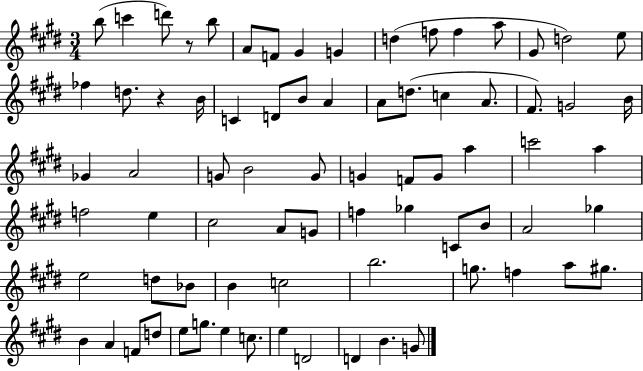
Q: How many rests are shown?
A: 2